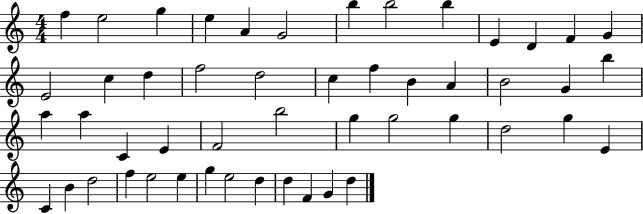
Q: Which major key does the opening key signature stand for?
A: C major